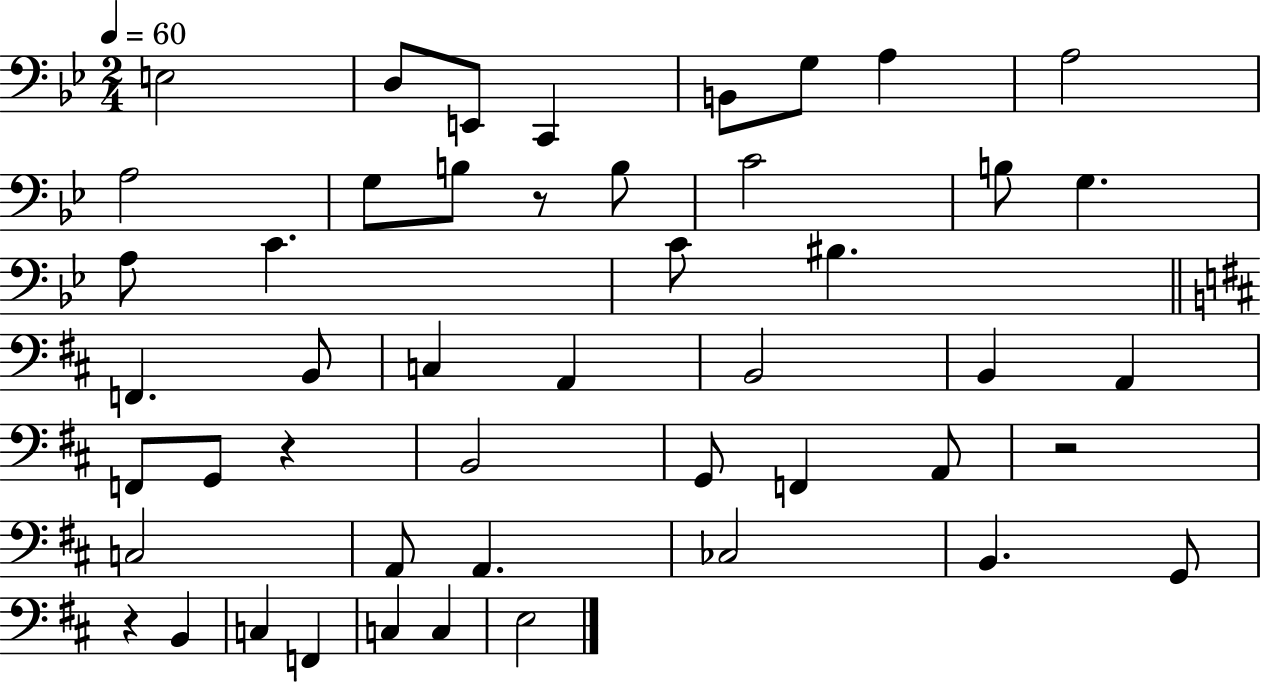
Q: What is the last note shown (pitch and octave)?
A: E3